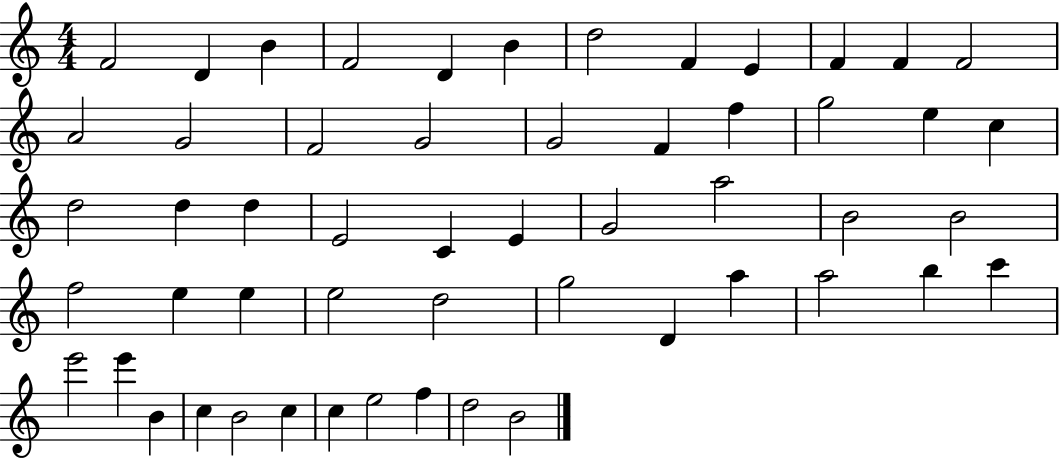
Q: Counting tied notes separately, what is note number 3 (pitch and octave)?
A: B4